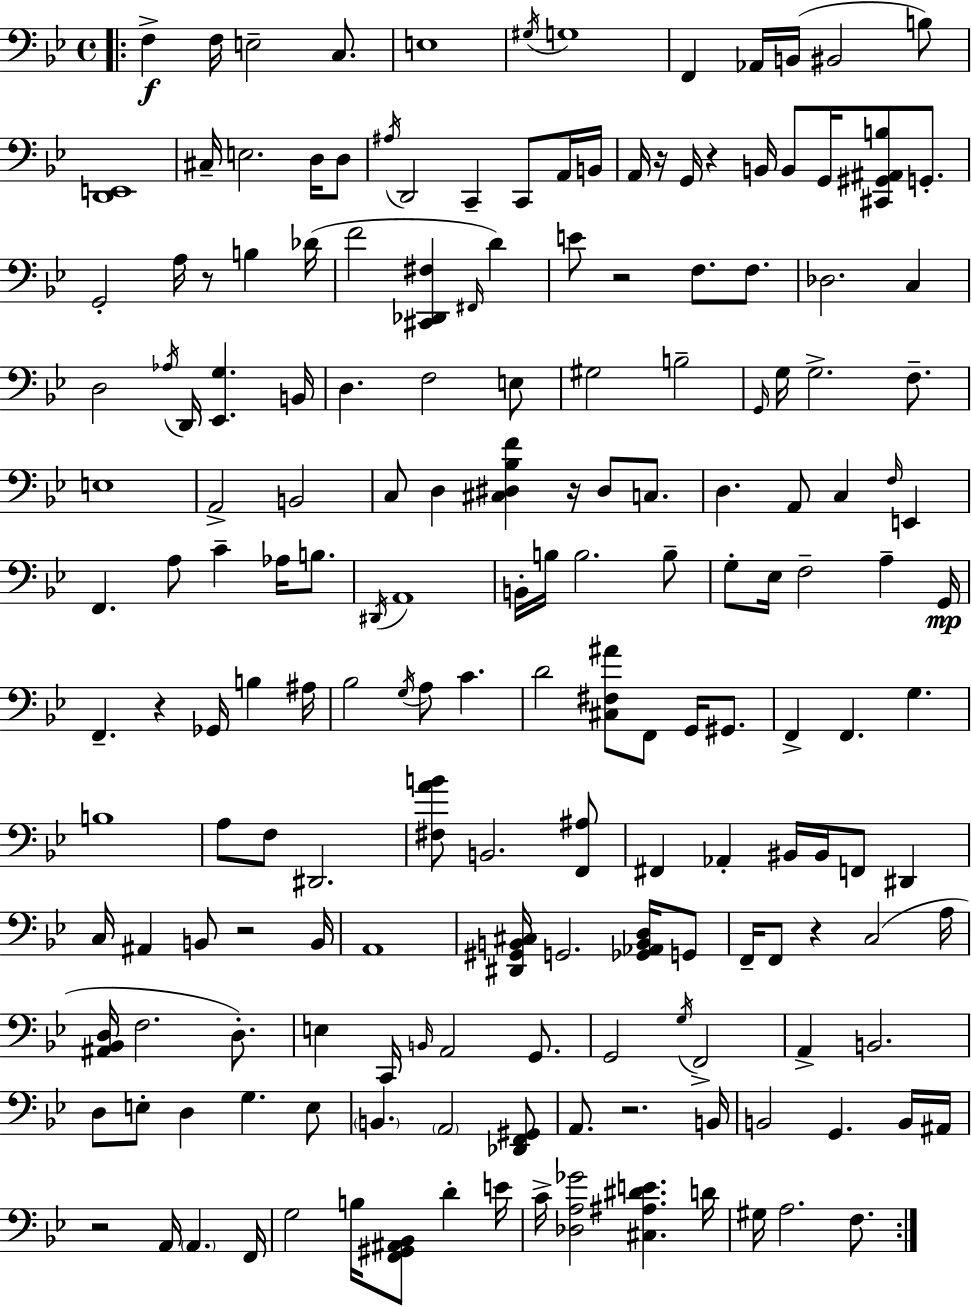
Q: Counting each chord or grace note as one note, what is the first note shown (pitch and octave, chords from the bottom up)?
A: F3